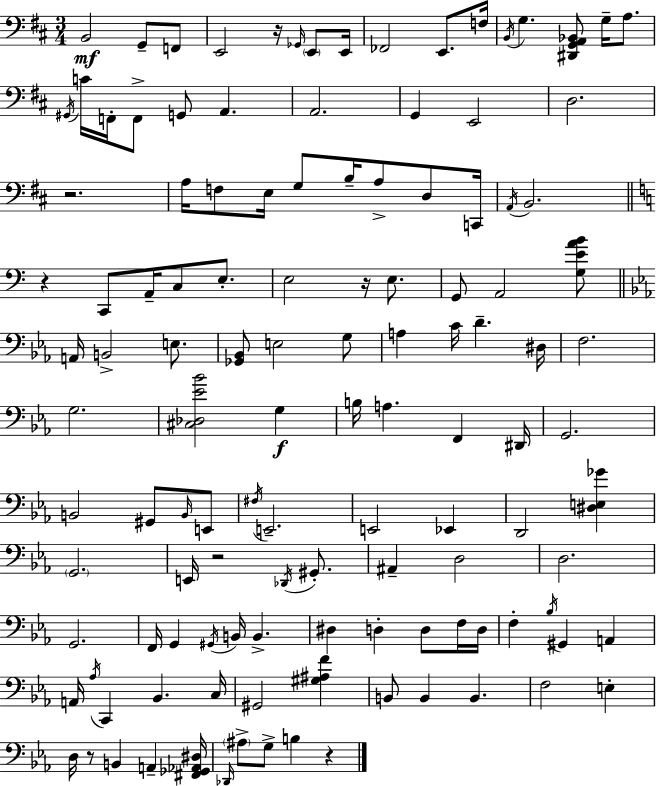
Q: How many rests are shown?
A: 7